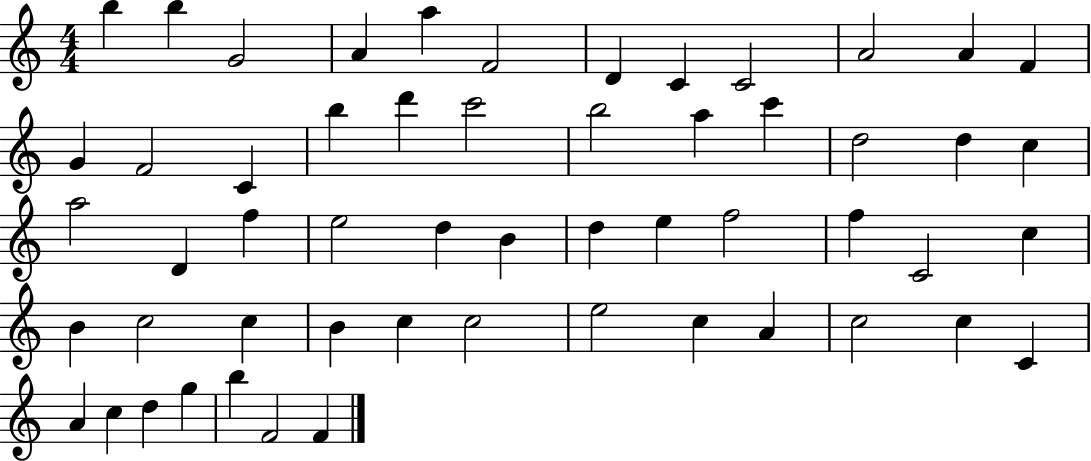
B5/q B5/q G4/h A4/q A5/q F4/h D4/q C4/q C4/h A4/h A4/q F4/q G4/q F4/h C4/q B5/q D6/q C6/h B5/h A5/q C6/q D5/h D5/q C5/q A5/h D4/q F5/q E5/h D5/q B4/q D5/q E5/q F5/h F5/q C4/h C5/q B4/q C5/h C5/q B4/q C5/q C5/h E5/h C5/q A4/q C5/h C5/q C4/q A4/q C5/q D5/q G5/q B5/q F4/h F4/q